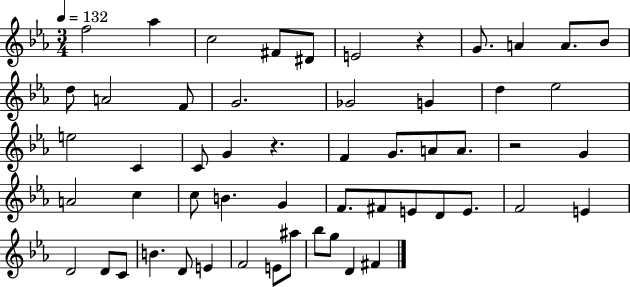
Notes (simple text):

F5/h Ab5/q C5/h F#4/e D#4/e E4/h R/q G4/e. A4/q A4/e. Bb4/e D5/e A4/h F4/e G4/h. Gb4/h G4/q D5/q Eb5/h E5/h C4/q C4/e G4/q R/q. F4/q G4/e. A4/e A4/e. R/h G4/q A4/h C5/q C5/e B4/q. G4/q F4/e. F#4/e E4/e D4/e E4/e. F4/h E4/q D4/h D4/e C4/e B4/q. D4/e E4/q F4/h E4/e A#5/e Bb5/e G5/e D4/q F#4/q